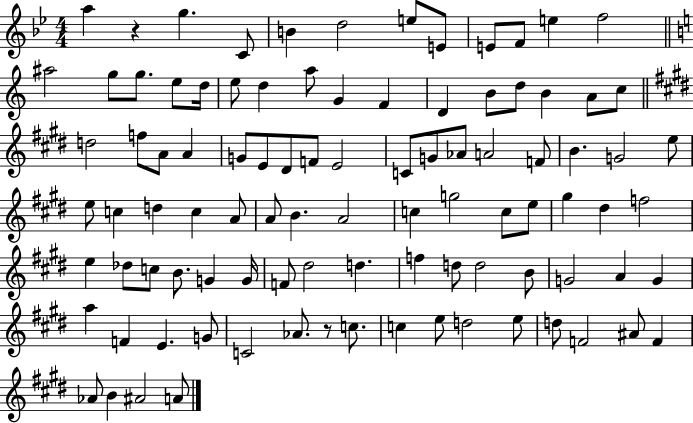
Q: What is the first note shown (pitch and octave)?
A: A5